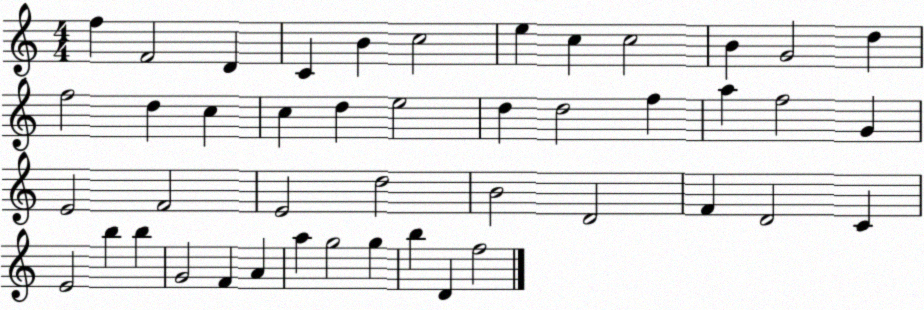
X:1
T:
M:4/4
L:1/8
K:C
f2 F4 D2 | C2 B2 c4 | e2 c2 c4 | B2 G4 d2 |
f4 d2 c2 | c2 d2 e4 | d2 d4 f2 | a2 f4 G2 |
E4 F4 | E4 d4 | B4 D4 | F2 D4 C2 |
E4 b2 b2 | G4 F2 A2 | a2 g4 g2 | b2 D2 f4 |]